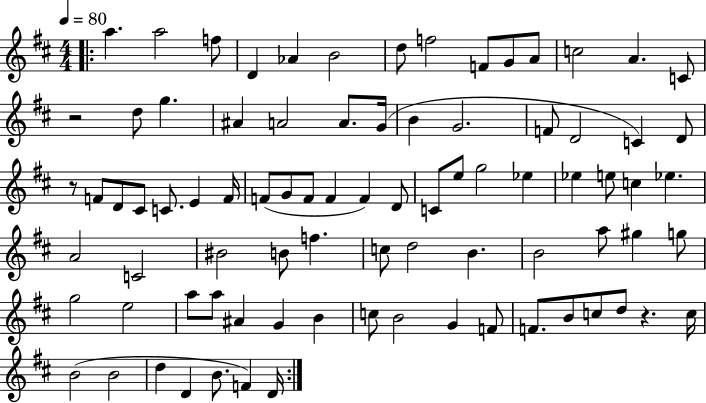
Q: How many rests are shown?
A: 3